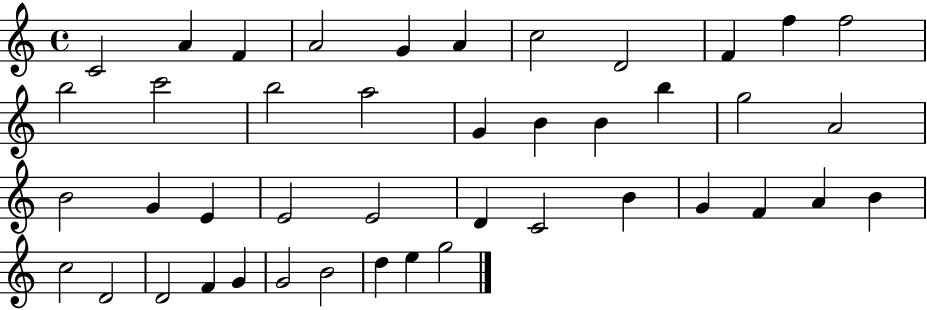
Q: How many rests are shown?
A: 0